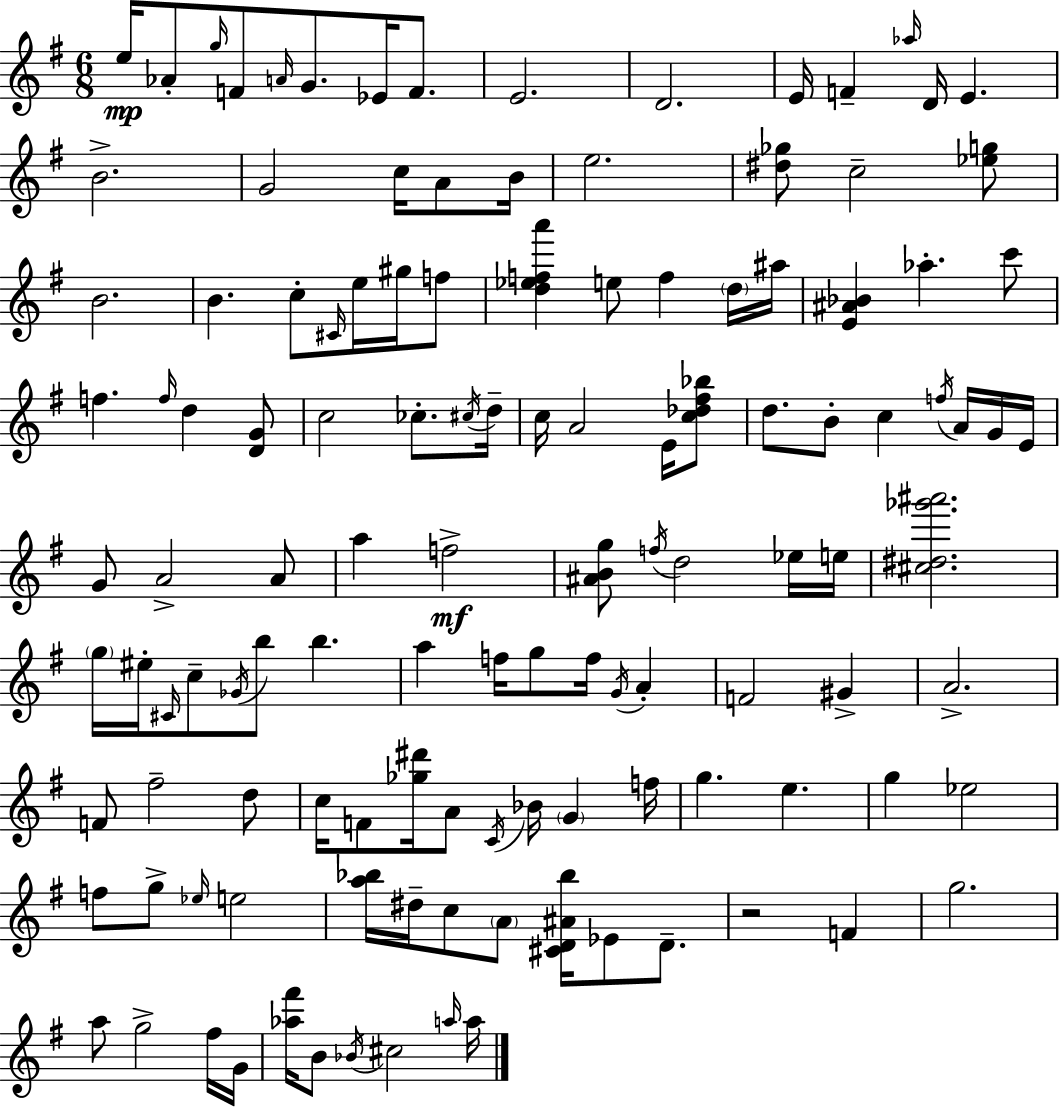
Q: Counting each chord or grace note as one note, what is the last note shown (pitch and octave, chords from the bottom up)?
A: A5